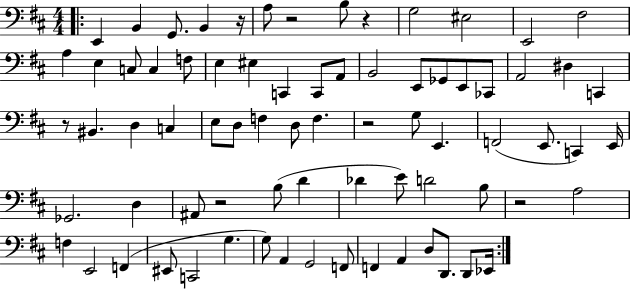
{
  \clef bass
  \numericTimeSignature
  \time 4/4
  \key d \major
  \repeat volta 2 { \bar ".|:" e,4 b,4 g,8. b,4 r16 | a8 r2 b8 r4 | g2 eis2 | e,2 fis2 | \break a4 e4 c8 c4 f8 | e4 eis4 c,4 c,8 a,8 | b,2 e,8 ges,8 e,8 ces,8 | a,2 dis4 c,4 | \break r8 bis,4. d4 c4 | e8 d8 f4 d8 f4. | r2 g8 e,4. | f,2( e,8. c,4) e,16 | \break ges,2. d4 | ais,8 r2 b8( d'4 | des'4 e'8) d'2 b8 | r2 a2 | \break f4 e,2 f,4( | eis,8 c,2 g4. | g8) a,4 g,2 f,8 | f,4 a,4 d8 d,8. d,8 ees,16 | \break }
}